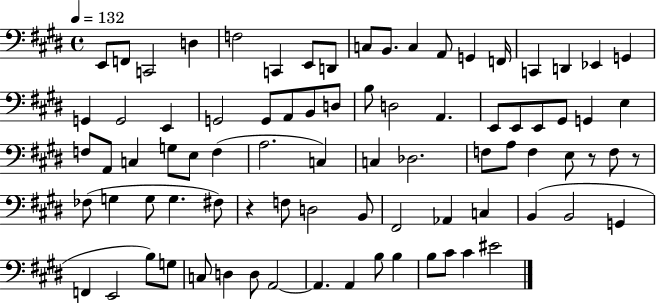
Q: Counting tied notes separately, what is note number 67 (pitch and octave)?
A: B3